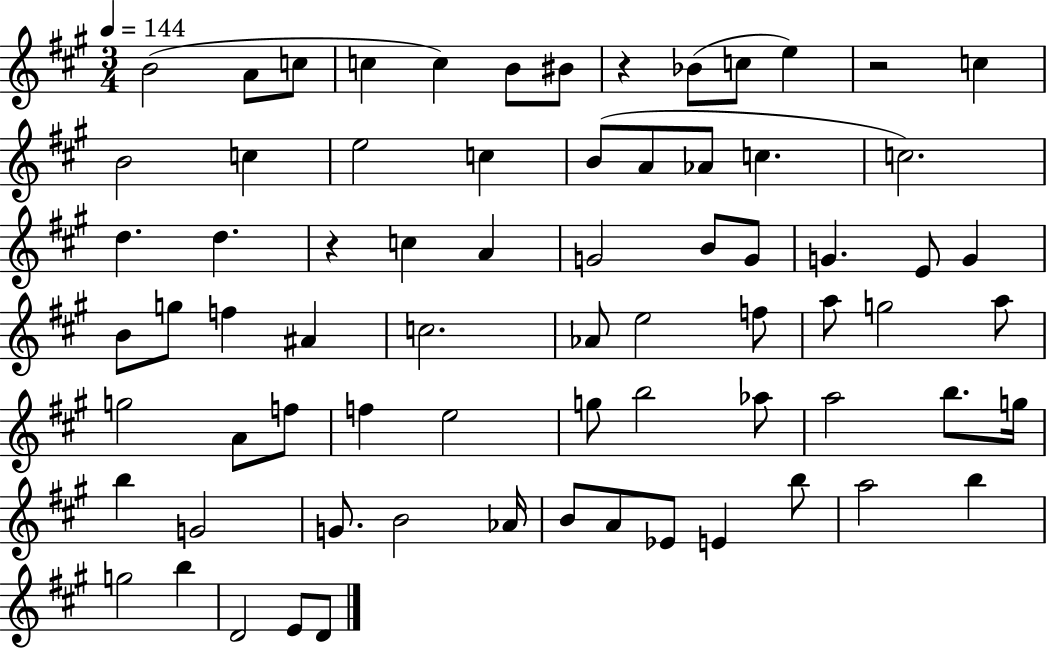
B4/h A4/e C5/e C5/q C5/q B4/e B#4/e R/q Bb4/e C5/e E5/q R/h C5/q B4/h C5/q E5/h C5/q B4/e A4/e Ab4/e C5/q. C5/h. D5/q. D5/q. R/q C5/q A4/q G4/h B4/e G4/e G4/q. E4/e G4/q B4/e G5/e F5/q A#4/q C5/h. Ab4/e E5/h F5/e A5/e G5/h A5/e G5/h A4/e F5/e F5/q E5/h G5/e B5/h Ab5/e A5/h B5/e. G5/s B5/q G4/h G4/e. B4/h Ab4/s B4/e A4/e Eb4/e E4/q B5/e A5/h B5/q G5/h B5/q D4/h E4/e D4/e